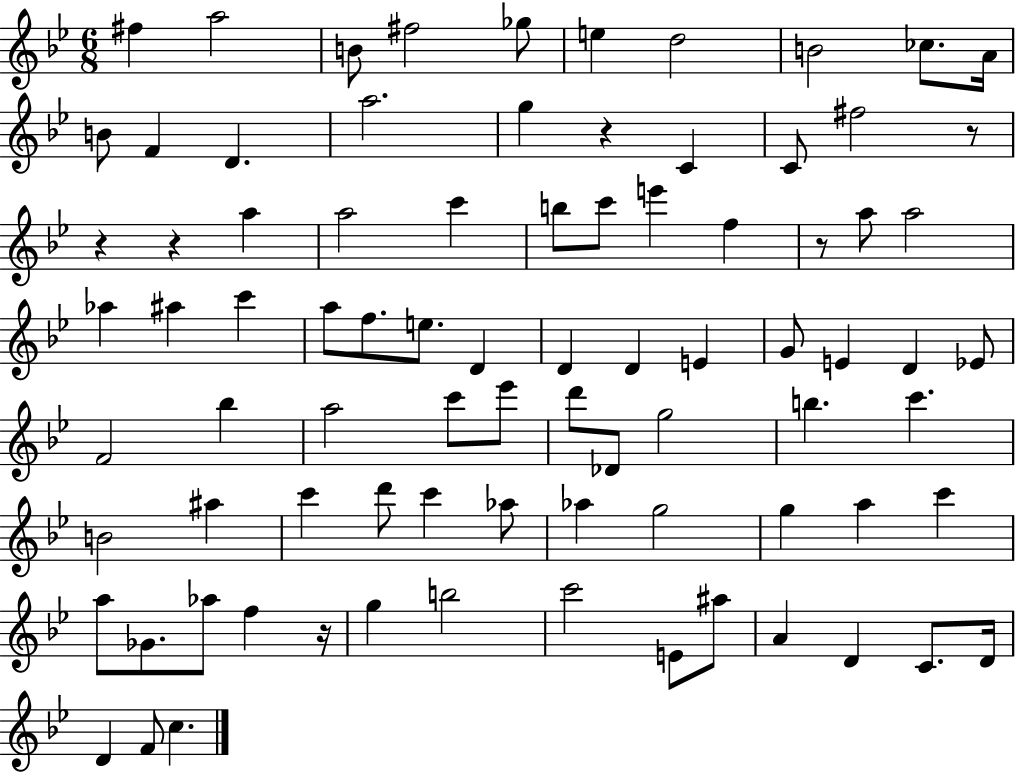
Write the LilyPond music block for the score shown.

{
  \clef treble
  \numericTimeSignature
  \time 6/8
  \key bes \major
  fis''4 a''2 | b'8 fis''2 ges''8 | e''4 d''2 | b'2 ces''8. a'16 | \break b'8 f'4 d'4. | a''2. | g''4 r4 c'4 | c'8 fis''2 r8 | \break r4 r4 a''4 | a''2 c'''4 | b''8 c'''8 e'''4 f''4 | r8 a''8 a''2 | \break aes''4 ais''4 c'''4 | a''8 f''8. e''8. d'4 | d'4 d'4 e'4 | g'8 e'4 d'4 ees'8 | \break f'2 bes''4 | a''2 c'''8 ees'''8 | d'''8 des'8 g''2 | b''4. c'''4. | \break b'2 ais''4 | c'''4 d'''8 c'''4 aes''8 | aes''4 g''2 | g''4 a''4 c'''4 | \break a''8 ges'8. aes''8 f''4 r16 | g''4 b''2 | c'''2 e'8 ais''8 | a'4 d'4 c'8. d'16 | \break d'4 f'8 c''4. | \bar "|."
}